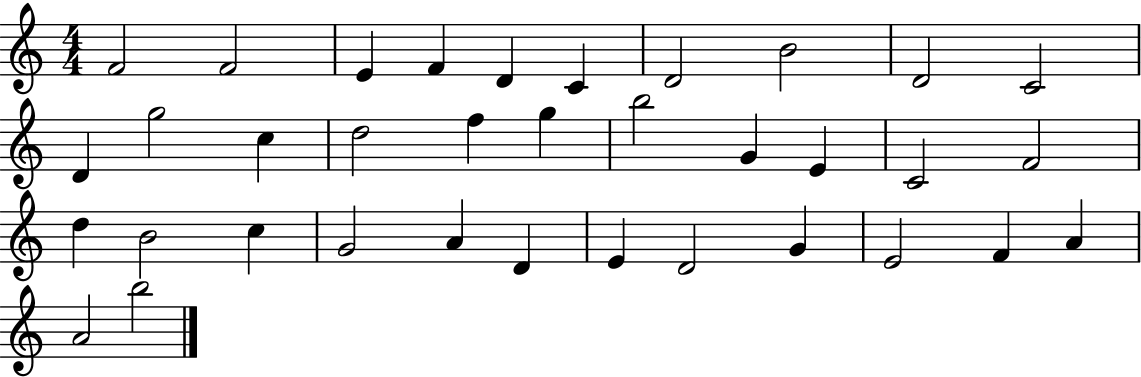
F4/h F4/h E4/q F4/q D4/q C4/q D4/h B4/h D4/h C4/h D4/q G5/h C5/q D5/h F5/q G5/q B5/h G4/q E4/q C4/h F4/h D5/q B4/h C5/q G4/h A4/q D4/q E4/q D4/h G4/q E4/h F4/q A4/q A4/h B5/h